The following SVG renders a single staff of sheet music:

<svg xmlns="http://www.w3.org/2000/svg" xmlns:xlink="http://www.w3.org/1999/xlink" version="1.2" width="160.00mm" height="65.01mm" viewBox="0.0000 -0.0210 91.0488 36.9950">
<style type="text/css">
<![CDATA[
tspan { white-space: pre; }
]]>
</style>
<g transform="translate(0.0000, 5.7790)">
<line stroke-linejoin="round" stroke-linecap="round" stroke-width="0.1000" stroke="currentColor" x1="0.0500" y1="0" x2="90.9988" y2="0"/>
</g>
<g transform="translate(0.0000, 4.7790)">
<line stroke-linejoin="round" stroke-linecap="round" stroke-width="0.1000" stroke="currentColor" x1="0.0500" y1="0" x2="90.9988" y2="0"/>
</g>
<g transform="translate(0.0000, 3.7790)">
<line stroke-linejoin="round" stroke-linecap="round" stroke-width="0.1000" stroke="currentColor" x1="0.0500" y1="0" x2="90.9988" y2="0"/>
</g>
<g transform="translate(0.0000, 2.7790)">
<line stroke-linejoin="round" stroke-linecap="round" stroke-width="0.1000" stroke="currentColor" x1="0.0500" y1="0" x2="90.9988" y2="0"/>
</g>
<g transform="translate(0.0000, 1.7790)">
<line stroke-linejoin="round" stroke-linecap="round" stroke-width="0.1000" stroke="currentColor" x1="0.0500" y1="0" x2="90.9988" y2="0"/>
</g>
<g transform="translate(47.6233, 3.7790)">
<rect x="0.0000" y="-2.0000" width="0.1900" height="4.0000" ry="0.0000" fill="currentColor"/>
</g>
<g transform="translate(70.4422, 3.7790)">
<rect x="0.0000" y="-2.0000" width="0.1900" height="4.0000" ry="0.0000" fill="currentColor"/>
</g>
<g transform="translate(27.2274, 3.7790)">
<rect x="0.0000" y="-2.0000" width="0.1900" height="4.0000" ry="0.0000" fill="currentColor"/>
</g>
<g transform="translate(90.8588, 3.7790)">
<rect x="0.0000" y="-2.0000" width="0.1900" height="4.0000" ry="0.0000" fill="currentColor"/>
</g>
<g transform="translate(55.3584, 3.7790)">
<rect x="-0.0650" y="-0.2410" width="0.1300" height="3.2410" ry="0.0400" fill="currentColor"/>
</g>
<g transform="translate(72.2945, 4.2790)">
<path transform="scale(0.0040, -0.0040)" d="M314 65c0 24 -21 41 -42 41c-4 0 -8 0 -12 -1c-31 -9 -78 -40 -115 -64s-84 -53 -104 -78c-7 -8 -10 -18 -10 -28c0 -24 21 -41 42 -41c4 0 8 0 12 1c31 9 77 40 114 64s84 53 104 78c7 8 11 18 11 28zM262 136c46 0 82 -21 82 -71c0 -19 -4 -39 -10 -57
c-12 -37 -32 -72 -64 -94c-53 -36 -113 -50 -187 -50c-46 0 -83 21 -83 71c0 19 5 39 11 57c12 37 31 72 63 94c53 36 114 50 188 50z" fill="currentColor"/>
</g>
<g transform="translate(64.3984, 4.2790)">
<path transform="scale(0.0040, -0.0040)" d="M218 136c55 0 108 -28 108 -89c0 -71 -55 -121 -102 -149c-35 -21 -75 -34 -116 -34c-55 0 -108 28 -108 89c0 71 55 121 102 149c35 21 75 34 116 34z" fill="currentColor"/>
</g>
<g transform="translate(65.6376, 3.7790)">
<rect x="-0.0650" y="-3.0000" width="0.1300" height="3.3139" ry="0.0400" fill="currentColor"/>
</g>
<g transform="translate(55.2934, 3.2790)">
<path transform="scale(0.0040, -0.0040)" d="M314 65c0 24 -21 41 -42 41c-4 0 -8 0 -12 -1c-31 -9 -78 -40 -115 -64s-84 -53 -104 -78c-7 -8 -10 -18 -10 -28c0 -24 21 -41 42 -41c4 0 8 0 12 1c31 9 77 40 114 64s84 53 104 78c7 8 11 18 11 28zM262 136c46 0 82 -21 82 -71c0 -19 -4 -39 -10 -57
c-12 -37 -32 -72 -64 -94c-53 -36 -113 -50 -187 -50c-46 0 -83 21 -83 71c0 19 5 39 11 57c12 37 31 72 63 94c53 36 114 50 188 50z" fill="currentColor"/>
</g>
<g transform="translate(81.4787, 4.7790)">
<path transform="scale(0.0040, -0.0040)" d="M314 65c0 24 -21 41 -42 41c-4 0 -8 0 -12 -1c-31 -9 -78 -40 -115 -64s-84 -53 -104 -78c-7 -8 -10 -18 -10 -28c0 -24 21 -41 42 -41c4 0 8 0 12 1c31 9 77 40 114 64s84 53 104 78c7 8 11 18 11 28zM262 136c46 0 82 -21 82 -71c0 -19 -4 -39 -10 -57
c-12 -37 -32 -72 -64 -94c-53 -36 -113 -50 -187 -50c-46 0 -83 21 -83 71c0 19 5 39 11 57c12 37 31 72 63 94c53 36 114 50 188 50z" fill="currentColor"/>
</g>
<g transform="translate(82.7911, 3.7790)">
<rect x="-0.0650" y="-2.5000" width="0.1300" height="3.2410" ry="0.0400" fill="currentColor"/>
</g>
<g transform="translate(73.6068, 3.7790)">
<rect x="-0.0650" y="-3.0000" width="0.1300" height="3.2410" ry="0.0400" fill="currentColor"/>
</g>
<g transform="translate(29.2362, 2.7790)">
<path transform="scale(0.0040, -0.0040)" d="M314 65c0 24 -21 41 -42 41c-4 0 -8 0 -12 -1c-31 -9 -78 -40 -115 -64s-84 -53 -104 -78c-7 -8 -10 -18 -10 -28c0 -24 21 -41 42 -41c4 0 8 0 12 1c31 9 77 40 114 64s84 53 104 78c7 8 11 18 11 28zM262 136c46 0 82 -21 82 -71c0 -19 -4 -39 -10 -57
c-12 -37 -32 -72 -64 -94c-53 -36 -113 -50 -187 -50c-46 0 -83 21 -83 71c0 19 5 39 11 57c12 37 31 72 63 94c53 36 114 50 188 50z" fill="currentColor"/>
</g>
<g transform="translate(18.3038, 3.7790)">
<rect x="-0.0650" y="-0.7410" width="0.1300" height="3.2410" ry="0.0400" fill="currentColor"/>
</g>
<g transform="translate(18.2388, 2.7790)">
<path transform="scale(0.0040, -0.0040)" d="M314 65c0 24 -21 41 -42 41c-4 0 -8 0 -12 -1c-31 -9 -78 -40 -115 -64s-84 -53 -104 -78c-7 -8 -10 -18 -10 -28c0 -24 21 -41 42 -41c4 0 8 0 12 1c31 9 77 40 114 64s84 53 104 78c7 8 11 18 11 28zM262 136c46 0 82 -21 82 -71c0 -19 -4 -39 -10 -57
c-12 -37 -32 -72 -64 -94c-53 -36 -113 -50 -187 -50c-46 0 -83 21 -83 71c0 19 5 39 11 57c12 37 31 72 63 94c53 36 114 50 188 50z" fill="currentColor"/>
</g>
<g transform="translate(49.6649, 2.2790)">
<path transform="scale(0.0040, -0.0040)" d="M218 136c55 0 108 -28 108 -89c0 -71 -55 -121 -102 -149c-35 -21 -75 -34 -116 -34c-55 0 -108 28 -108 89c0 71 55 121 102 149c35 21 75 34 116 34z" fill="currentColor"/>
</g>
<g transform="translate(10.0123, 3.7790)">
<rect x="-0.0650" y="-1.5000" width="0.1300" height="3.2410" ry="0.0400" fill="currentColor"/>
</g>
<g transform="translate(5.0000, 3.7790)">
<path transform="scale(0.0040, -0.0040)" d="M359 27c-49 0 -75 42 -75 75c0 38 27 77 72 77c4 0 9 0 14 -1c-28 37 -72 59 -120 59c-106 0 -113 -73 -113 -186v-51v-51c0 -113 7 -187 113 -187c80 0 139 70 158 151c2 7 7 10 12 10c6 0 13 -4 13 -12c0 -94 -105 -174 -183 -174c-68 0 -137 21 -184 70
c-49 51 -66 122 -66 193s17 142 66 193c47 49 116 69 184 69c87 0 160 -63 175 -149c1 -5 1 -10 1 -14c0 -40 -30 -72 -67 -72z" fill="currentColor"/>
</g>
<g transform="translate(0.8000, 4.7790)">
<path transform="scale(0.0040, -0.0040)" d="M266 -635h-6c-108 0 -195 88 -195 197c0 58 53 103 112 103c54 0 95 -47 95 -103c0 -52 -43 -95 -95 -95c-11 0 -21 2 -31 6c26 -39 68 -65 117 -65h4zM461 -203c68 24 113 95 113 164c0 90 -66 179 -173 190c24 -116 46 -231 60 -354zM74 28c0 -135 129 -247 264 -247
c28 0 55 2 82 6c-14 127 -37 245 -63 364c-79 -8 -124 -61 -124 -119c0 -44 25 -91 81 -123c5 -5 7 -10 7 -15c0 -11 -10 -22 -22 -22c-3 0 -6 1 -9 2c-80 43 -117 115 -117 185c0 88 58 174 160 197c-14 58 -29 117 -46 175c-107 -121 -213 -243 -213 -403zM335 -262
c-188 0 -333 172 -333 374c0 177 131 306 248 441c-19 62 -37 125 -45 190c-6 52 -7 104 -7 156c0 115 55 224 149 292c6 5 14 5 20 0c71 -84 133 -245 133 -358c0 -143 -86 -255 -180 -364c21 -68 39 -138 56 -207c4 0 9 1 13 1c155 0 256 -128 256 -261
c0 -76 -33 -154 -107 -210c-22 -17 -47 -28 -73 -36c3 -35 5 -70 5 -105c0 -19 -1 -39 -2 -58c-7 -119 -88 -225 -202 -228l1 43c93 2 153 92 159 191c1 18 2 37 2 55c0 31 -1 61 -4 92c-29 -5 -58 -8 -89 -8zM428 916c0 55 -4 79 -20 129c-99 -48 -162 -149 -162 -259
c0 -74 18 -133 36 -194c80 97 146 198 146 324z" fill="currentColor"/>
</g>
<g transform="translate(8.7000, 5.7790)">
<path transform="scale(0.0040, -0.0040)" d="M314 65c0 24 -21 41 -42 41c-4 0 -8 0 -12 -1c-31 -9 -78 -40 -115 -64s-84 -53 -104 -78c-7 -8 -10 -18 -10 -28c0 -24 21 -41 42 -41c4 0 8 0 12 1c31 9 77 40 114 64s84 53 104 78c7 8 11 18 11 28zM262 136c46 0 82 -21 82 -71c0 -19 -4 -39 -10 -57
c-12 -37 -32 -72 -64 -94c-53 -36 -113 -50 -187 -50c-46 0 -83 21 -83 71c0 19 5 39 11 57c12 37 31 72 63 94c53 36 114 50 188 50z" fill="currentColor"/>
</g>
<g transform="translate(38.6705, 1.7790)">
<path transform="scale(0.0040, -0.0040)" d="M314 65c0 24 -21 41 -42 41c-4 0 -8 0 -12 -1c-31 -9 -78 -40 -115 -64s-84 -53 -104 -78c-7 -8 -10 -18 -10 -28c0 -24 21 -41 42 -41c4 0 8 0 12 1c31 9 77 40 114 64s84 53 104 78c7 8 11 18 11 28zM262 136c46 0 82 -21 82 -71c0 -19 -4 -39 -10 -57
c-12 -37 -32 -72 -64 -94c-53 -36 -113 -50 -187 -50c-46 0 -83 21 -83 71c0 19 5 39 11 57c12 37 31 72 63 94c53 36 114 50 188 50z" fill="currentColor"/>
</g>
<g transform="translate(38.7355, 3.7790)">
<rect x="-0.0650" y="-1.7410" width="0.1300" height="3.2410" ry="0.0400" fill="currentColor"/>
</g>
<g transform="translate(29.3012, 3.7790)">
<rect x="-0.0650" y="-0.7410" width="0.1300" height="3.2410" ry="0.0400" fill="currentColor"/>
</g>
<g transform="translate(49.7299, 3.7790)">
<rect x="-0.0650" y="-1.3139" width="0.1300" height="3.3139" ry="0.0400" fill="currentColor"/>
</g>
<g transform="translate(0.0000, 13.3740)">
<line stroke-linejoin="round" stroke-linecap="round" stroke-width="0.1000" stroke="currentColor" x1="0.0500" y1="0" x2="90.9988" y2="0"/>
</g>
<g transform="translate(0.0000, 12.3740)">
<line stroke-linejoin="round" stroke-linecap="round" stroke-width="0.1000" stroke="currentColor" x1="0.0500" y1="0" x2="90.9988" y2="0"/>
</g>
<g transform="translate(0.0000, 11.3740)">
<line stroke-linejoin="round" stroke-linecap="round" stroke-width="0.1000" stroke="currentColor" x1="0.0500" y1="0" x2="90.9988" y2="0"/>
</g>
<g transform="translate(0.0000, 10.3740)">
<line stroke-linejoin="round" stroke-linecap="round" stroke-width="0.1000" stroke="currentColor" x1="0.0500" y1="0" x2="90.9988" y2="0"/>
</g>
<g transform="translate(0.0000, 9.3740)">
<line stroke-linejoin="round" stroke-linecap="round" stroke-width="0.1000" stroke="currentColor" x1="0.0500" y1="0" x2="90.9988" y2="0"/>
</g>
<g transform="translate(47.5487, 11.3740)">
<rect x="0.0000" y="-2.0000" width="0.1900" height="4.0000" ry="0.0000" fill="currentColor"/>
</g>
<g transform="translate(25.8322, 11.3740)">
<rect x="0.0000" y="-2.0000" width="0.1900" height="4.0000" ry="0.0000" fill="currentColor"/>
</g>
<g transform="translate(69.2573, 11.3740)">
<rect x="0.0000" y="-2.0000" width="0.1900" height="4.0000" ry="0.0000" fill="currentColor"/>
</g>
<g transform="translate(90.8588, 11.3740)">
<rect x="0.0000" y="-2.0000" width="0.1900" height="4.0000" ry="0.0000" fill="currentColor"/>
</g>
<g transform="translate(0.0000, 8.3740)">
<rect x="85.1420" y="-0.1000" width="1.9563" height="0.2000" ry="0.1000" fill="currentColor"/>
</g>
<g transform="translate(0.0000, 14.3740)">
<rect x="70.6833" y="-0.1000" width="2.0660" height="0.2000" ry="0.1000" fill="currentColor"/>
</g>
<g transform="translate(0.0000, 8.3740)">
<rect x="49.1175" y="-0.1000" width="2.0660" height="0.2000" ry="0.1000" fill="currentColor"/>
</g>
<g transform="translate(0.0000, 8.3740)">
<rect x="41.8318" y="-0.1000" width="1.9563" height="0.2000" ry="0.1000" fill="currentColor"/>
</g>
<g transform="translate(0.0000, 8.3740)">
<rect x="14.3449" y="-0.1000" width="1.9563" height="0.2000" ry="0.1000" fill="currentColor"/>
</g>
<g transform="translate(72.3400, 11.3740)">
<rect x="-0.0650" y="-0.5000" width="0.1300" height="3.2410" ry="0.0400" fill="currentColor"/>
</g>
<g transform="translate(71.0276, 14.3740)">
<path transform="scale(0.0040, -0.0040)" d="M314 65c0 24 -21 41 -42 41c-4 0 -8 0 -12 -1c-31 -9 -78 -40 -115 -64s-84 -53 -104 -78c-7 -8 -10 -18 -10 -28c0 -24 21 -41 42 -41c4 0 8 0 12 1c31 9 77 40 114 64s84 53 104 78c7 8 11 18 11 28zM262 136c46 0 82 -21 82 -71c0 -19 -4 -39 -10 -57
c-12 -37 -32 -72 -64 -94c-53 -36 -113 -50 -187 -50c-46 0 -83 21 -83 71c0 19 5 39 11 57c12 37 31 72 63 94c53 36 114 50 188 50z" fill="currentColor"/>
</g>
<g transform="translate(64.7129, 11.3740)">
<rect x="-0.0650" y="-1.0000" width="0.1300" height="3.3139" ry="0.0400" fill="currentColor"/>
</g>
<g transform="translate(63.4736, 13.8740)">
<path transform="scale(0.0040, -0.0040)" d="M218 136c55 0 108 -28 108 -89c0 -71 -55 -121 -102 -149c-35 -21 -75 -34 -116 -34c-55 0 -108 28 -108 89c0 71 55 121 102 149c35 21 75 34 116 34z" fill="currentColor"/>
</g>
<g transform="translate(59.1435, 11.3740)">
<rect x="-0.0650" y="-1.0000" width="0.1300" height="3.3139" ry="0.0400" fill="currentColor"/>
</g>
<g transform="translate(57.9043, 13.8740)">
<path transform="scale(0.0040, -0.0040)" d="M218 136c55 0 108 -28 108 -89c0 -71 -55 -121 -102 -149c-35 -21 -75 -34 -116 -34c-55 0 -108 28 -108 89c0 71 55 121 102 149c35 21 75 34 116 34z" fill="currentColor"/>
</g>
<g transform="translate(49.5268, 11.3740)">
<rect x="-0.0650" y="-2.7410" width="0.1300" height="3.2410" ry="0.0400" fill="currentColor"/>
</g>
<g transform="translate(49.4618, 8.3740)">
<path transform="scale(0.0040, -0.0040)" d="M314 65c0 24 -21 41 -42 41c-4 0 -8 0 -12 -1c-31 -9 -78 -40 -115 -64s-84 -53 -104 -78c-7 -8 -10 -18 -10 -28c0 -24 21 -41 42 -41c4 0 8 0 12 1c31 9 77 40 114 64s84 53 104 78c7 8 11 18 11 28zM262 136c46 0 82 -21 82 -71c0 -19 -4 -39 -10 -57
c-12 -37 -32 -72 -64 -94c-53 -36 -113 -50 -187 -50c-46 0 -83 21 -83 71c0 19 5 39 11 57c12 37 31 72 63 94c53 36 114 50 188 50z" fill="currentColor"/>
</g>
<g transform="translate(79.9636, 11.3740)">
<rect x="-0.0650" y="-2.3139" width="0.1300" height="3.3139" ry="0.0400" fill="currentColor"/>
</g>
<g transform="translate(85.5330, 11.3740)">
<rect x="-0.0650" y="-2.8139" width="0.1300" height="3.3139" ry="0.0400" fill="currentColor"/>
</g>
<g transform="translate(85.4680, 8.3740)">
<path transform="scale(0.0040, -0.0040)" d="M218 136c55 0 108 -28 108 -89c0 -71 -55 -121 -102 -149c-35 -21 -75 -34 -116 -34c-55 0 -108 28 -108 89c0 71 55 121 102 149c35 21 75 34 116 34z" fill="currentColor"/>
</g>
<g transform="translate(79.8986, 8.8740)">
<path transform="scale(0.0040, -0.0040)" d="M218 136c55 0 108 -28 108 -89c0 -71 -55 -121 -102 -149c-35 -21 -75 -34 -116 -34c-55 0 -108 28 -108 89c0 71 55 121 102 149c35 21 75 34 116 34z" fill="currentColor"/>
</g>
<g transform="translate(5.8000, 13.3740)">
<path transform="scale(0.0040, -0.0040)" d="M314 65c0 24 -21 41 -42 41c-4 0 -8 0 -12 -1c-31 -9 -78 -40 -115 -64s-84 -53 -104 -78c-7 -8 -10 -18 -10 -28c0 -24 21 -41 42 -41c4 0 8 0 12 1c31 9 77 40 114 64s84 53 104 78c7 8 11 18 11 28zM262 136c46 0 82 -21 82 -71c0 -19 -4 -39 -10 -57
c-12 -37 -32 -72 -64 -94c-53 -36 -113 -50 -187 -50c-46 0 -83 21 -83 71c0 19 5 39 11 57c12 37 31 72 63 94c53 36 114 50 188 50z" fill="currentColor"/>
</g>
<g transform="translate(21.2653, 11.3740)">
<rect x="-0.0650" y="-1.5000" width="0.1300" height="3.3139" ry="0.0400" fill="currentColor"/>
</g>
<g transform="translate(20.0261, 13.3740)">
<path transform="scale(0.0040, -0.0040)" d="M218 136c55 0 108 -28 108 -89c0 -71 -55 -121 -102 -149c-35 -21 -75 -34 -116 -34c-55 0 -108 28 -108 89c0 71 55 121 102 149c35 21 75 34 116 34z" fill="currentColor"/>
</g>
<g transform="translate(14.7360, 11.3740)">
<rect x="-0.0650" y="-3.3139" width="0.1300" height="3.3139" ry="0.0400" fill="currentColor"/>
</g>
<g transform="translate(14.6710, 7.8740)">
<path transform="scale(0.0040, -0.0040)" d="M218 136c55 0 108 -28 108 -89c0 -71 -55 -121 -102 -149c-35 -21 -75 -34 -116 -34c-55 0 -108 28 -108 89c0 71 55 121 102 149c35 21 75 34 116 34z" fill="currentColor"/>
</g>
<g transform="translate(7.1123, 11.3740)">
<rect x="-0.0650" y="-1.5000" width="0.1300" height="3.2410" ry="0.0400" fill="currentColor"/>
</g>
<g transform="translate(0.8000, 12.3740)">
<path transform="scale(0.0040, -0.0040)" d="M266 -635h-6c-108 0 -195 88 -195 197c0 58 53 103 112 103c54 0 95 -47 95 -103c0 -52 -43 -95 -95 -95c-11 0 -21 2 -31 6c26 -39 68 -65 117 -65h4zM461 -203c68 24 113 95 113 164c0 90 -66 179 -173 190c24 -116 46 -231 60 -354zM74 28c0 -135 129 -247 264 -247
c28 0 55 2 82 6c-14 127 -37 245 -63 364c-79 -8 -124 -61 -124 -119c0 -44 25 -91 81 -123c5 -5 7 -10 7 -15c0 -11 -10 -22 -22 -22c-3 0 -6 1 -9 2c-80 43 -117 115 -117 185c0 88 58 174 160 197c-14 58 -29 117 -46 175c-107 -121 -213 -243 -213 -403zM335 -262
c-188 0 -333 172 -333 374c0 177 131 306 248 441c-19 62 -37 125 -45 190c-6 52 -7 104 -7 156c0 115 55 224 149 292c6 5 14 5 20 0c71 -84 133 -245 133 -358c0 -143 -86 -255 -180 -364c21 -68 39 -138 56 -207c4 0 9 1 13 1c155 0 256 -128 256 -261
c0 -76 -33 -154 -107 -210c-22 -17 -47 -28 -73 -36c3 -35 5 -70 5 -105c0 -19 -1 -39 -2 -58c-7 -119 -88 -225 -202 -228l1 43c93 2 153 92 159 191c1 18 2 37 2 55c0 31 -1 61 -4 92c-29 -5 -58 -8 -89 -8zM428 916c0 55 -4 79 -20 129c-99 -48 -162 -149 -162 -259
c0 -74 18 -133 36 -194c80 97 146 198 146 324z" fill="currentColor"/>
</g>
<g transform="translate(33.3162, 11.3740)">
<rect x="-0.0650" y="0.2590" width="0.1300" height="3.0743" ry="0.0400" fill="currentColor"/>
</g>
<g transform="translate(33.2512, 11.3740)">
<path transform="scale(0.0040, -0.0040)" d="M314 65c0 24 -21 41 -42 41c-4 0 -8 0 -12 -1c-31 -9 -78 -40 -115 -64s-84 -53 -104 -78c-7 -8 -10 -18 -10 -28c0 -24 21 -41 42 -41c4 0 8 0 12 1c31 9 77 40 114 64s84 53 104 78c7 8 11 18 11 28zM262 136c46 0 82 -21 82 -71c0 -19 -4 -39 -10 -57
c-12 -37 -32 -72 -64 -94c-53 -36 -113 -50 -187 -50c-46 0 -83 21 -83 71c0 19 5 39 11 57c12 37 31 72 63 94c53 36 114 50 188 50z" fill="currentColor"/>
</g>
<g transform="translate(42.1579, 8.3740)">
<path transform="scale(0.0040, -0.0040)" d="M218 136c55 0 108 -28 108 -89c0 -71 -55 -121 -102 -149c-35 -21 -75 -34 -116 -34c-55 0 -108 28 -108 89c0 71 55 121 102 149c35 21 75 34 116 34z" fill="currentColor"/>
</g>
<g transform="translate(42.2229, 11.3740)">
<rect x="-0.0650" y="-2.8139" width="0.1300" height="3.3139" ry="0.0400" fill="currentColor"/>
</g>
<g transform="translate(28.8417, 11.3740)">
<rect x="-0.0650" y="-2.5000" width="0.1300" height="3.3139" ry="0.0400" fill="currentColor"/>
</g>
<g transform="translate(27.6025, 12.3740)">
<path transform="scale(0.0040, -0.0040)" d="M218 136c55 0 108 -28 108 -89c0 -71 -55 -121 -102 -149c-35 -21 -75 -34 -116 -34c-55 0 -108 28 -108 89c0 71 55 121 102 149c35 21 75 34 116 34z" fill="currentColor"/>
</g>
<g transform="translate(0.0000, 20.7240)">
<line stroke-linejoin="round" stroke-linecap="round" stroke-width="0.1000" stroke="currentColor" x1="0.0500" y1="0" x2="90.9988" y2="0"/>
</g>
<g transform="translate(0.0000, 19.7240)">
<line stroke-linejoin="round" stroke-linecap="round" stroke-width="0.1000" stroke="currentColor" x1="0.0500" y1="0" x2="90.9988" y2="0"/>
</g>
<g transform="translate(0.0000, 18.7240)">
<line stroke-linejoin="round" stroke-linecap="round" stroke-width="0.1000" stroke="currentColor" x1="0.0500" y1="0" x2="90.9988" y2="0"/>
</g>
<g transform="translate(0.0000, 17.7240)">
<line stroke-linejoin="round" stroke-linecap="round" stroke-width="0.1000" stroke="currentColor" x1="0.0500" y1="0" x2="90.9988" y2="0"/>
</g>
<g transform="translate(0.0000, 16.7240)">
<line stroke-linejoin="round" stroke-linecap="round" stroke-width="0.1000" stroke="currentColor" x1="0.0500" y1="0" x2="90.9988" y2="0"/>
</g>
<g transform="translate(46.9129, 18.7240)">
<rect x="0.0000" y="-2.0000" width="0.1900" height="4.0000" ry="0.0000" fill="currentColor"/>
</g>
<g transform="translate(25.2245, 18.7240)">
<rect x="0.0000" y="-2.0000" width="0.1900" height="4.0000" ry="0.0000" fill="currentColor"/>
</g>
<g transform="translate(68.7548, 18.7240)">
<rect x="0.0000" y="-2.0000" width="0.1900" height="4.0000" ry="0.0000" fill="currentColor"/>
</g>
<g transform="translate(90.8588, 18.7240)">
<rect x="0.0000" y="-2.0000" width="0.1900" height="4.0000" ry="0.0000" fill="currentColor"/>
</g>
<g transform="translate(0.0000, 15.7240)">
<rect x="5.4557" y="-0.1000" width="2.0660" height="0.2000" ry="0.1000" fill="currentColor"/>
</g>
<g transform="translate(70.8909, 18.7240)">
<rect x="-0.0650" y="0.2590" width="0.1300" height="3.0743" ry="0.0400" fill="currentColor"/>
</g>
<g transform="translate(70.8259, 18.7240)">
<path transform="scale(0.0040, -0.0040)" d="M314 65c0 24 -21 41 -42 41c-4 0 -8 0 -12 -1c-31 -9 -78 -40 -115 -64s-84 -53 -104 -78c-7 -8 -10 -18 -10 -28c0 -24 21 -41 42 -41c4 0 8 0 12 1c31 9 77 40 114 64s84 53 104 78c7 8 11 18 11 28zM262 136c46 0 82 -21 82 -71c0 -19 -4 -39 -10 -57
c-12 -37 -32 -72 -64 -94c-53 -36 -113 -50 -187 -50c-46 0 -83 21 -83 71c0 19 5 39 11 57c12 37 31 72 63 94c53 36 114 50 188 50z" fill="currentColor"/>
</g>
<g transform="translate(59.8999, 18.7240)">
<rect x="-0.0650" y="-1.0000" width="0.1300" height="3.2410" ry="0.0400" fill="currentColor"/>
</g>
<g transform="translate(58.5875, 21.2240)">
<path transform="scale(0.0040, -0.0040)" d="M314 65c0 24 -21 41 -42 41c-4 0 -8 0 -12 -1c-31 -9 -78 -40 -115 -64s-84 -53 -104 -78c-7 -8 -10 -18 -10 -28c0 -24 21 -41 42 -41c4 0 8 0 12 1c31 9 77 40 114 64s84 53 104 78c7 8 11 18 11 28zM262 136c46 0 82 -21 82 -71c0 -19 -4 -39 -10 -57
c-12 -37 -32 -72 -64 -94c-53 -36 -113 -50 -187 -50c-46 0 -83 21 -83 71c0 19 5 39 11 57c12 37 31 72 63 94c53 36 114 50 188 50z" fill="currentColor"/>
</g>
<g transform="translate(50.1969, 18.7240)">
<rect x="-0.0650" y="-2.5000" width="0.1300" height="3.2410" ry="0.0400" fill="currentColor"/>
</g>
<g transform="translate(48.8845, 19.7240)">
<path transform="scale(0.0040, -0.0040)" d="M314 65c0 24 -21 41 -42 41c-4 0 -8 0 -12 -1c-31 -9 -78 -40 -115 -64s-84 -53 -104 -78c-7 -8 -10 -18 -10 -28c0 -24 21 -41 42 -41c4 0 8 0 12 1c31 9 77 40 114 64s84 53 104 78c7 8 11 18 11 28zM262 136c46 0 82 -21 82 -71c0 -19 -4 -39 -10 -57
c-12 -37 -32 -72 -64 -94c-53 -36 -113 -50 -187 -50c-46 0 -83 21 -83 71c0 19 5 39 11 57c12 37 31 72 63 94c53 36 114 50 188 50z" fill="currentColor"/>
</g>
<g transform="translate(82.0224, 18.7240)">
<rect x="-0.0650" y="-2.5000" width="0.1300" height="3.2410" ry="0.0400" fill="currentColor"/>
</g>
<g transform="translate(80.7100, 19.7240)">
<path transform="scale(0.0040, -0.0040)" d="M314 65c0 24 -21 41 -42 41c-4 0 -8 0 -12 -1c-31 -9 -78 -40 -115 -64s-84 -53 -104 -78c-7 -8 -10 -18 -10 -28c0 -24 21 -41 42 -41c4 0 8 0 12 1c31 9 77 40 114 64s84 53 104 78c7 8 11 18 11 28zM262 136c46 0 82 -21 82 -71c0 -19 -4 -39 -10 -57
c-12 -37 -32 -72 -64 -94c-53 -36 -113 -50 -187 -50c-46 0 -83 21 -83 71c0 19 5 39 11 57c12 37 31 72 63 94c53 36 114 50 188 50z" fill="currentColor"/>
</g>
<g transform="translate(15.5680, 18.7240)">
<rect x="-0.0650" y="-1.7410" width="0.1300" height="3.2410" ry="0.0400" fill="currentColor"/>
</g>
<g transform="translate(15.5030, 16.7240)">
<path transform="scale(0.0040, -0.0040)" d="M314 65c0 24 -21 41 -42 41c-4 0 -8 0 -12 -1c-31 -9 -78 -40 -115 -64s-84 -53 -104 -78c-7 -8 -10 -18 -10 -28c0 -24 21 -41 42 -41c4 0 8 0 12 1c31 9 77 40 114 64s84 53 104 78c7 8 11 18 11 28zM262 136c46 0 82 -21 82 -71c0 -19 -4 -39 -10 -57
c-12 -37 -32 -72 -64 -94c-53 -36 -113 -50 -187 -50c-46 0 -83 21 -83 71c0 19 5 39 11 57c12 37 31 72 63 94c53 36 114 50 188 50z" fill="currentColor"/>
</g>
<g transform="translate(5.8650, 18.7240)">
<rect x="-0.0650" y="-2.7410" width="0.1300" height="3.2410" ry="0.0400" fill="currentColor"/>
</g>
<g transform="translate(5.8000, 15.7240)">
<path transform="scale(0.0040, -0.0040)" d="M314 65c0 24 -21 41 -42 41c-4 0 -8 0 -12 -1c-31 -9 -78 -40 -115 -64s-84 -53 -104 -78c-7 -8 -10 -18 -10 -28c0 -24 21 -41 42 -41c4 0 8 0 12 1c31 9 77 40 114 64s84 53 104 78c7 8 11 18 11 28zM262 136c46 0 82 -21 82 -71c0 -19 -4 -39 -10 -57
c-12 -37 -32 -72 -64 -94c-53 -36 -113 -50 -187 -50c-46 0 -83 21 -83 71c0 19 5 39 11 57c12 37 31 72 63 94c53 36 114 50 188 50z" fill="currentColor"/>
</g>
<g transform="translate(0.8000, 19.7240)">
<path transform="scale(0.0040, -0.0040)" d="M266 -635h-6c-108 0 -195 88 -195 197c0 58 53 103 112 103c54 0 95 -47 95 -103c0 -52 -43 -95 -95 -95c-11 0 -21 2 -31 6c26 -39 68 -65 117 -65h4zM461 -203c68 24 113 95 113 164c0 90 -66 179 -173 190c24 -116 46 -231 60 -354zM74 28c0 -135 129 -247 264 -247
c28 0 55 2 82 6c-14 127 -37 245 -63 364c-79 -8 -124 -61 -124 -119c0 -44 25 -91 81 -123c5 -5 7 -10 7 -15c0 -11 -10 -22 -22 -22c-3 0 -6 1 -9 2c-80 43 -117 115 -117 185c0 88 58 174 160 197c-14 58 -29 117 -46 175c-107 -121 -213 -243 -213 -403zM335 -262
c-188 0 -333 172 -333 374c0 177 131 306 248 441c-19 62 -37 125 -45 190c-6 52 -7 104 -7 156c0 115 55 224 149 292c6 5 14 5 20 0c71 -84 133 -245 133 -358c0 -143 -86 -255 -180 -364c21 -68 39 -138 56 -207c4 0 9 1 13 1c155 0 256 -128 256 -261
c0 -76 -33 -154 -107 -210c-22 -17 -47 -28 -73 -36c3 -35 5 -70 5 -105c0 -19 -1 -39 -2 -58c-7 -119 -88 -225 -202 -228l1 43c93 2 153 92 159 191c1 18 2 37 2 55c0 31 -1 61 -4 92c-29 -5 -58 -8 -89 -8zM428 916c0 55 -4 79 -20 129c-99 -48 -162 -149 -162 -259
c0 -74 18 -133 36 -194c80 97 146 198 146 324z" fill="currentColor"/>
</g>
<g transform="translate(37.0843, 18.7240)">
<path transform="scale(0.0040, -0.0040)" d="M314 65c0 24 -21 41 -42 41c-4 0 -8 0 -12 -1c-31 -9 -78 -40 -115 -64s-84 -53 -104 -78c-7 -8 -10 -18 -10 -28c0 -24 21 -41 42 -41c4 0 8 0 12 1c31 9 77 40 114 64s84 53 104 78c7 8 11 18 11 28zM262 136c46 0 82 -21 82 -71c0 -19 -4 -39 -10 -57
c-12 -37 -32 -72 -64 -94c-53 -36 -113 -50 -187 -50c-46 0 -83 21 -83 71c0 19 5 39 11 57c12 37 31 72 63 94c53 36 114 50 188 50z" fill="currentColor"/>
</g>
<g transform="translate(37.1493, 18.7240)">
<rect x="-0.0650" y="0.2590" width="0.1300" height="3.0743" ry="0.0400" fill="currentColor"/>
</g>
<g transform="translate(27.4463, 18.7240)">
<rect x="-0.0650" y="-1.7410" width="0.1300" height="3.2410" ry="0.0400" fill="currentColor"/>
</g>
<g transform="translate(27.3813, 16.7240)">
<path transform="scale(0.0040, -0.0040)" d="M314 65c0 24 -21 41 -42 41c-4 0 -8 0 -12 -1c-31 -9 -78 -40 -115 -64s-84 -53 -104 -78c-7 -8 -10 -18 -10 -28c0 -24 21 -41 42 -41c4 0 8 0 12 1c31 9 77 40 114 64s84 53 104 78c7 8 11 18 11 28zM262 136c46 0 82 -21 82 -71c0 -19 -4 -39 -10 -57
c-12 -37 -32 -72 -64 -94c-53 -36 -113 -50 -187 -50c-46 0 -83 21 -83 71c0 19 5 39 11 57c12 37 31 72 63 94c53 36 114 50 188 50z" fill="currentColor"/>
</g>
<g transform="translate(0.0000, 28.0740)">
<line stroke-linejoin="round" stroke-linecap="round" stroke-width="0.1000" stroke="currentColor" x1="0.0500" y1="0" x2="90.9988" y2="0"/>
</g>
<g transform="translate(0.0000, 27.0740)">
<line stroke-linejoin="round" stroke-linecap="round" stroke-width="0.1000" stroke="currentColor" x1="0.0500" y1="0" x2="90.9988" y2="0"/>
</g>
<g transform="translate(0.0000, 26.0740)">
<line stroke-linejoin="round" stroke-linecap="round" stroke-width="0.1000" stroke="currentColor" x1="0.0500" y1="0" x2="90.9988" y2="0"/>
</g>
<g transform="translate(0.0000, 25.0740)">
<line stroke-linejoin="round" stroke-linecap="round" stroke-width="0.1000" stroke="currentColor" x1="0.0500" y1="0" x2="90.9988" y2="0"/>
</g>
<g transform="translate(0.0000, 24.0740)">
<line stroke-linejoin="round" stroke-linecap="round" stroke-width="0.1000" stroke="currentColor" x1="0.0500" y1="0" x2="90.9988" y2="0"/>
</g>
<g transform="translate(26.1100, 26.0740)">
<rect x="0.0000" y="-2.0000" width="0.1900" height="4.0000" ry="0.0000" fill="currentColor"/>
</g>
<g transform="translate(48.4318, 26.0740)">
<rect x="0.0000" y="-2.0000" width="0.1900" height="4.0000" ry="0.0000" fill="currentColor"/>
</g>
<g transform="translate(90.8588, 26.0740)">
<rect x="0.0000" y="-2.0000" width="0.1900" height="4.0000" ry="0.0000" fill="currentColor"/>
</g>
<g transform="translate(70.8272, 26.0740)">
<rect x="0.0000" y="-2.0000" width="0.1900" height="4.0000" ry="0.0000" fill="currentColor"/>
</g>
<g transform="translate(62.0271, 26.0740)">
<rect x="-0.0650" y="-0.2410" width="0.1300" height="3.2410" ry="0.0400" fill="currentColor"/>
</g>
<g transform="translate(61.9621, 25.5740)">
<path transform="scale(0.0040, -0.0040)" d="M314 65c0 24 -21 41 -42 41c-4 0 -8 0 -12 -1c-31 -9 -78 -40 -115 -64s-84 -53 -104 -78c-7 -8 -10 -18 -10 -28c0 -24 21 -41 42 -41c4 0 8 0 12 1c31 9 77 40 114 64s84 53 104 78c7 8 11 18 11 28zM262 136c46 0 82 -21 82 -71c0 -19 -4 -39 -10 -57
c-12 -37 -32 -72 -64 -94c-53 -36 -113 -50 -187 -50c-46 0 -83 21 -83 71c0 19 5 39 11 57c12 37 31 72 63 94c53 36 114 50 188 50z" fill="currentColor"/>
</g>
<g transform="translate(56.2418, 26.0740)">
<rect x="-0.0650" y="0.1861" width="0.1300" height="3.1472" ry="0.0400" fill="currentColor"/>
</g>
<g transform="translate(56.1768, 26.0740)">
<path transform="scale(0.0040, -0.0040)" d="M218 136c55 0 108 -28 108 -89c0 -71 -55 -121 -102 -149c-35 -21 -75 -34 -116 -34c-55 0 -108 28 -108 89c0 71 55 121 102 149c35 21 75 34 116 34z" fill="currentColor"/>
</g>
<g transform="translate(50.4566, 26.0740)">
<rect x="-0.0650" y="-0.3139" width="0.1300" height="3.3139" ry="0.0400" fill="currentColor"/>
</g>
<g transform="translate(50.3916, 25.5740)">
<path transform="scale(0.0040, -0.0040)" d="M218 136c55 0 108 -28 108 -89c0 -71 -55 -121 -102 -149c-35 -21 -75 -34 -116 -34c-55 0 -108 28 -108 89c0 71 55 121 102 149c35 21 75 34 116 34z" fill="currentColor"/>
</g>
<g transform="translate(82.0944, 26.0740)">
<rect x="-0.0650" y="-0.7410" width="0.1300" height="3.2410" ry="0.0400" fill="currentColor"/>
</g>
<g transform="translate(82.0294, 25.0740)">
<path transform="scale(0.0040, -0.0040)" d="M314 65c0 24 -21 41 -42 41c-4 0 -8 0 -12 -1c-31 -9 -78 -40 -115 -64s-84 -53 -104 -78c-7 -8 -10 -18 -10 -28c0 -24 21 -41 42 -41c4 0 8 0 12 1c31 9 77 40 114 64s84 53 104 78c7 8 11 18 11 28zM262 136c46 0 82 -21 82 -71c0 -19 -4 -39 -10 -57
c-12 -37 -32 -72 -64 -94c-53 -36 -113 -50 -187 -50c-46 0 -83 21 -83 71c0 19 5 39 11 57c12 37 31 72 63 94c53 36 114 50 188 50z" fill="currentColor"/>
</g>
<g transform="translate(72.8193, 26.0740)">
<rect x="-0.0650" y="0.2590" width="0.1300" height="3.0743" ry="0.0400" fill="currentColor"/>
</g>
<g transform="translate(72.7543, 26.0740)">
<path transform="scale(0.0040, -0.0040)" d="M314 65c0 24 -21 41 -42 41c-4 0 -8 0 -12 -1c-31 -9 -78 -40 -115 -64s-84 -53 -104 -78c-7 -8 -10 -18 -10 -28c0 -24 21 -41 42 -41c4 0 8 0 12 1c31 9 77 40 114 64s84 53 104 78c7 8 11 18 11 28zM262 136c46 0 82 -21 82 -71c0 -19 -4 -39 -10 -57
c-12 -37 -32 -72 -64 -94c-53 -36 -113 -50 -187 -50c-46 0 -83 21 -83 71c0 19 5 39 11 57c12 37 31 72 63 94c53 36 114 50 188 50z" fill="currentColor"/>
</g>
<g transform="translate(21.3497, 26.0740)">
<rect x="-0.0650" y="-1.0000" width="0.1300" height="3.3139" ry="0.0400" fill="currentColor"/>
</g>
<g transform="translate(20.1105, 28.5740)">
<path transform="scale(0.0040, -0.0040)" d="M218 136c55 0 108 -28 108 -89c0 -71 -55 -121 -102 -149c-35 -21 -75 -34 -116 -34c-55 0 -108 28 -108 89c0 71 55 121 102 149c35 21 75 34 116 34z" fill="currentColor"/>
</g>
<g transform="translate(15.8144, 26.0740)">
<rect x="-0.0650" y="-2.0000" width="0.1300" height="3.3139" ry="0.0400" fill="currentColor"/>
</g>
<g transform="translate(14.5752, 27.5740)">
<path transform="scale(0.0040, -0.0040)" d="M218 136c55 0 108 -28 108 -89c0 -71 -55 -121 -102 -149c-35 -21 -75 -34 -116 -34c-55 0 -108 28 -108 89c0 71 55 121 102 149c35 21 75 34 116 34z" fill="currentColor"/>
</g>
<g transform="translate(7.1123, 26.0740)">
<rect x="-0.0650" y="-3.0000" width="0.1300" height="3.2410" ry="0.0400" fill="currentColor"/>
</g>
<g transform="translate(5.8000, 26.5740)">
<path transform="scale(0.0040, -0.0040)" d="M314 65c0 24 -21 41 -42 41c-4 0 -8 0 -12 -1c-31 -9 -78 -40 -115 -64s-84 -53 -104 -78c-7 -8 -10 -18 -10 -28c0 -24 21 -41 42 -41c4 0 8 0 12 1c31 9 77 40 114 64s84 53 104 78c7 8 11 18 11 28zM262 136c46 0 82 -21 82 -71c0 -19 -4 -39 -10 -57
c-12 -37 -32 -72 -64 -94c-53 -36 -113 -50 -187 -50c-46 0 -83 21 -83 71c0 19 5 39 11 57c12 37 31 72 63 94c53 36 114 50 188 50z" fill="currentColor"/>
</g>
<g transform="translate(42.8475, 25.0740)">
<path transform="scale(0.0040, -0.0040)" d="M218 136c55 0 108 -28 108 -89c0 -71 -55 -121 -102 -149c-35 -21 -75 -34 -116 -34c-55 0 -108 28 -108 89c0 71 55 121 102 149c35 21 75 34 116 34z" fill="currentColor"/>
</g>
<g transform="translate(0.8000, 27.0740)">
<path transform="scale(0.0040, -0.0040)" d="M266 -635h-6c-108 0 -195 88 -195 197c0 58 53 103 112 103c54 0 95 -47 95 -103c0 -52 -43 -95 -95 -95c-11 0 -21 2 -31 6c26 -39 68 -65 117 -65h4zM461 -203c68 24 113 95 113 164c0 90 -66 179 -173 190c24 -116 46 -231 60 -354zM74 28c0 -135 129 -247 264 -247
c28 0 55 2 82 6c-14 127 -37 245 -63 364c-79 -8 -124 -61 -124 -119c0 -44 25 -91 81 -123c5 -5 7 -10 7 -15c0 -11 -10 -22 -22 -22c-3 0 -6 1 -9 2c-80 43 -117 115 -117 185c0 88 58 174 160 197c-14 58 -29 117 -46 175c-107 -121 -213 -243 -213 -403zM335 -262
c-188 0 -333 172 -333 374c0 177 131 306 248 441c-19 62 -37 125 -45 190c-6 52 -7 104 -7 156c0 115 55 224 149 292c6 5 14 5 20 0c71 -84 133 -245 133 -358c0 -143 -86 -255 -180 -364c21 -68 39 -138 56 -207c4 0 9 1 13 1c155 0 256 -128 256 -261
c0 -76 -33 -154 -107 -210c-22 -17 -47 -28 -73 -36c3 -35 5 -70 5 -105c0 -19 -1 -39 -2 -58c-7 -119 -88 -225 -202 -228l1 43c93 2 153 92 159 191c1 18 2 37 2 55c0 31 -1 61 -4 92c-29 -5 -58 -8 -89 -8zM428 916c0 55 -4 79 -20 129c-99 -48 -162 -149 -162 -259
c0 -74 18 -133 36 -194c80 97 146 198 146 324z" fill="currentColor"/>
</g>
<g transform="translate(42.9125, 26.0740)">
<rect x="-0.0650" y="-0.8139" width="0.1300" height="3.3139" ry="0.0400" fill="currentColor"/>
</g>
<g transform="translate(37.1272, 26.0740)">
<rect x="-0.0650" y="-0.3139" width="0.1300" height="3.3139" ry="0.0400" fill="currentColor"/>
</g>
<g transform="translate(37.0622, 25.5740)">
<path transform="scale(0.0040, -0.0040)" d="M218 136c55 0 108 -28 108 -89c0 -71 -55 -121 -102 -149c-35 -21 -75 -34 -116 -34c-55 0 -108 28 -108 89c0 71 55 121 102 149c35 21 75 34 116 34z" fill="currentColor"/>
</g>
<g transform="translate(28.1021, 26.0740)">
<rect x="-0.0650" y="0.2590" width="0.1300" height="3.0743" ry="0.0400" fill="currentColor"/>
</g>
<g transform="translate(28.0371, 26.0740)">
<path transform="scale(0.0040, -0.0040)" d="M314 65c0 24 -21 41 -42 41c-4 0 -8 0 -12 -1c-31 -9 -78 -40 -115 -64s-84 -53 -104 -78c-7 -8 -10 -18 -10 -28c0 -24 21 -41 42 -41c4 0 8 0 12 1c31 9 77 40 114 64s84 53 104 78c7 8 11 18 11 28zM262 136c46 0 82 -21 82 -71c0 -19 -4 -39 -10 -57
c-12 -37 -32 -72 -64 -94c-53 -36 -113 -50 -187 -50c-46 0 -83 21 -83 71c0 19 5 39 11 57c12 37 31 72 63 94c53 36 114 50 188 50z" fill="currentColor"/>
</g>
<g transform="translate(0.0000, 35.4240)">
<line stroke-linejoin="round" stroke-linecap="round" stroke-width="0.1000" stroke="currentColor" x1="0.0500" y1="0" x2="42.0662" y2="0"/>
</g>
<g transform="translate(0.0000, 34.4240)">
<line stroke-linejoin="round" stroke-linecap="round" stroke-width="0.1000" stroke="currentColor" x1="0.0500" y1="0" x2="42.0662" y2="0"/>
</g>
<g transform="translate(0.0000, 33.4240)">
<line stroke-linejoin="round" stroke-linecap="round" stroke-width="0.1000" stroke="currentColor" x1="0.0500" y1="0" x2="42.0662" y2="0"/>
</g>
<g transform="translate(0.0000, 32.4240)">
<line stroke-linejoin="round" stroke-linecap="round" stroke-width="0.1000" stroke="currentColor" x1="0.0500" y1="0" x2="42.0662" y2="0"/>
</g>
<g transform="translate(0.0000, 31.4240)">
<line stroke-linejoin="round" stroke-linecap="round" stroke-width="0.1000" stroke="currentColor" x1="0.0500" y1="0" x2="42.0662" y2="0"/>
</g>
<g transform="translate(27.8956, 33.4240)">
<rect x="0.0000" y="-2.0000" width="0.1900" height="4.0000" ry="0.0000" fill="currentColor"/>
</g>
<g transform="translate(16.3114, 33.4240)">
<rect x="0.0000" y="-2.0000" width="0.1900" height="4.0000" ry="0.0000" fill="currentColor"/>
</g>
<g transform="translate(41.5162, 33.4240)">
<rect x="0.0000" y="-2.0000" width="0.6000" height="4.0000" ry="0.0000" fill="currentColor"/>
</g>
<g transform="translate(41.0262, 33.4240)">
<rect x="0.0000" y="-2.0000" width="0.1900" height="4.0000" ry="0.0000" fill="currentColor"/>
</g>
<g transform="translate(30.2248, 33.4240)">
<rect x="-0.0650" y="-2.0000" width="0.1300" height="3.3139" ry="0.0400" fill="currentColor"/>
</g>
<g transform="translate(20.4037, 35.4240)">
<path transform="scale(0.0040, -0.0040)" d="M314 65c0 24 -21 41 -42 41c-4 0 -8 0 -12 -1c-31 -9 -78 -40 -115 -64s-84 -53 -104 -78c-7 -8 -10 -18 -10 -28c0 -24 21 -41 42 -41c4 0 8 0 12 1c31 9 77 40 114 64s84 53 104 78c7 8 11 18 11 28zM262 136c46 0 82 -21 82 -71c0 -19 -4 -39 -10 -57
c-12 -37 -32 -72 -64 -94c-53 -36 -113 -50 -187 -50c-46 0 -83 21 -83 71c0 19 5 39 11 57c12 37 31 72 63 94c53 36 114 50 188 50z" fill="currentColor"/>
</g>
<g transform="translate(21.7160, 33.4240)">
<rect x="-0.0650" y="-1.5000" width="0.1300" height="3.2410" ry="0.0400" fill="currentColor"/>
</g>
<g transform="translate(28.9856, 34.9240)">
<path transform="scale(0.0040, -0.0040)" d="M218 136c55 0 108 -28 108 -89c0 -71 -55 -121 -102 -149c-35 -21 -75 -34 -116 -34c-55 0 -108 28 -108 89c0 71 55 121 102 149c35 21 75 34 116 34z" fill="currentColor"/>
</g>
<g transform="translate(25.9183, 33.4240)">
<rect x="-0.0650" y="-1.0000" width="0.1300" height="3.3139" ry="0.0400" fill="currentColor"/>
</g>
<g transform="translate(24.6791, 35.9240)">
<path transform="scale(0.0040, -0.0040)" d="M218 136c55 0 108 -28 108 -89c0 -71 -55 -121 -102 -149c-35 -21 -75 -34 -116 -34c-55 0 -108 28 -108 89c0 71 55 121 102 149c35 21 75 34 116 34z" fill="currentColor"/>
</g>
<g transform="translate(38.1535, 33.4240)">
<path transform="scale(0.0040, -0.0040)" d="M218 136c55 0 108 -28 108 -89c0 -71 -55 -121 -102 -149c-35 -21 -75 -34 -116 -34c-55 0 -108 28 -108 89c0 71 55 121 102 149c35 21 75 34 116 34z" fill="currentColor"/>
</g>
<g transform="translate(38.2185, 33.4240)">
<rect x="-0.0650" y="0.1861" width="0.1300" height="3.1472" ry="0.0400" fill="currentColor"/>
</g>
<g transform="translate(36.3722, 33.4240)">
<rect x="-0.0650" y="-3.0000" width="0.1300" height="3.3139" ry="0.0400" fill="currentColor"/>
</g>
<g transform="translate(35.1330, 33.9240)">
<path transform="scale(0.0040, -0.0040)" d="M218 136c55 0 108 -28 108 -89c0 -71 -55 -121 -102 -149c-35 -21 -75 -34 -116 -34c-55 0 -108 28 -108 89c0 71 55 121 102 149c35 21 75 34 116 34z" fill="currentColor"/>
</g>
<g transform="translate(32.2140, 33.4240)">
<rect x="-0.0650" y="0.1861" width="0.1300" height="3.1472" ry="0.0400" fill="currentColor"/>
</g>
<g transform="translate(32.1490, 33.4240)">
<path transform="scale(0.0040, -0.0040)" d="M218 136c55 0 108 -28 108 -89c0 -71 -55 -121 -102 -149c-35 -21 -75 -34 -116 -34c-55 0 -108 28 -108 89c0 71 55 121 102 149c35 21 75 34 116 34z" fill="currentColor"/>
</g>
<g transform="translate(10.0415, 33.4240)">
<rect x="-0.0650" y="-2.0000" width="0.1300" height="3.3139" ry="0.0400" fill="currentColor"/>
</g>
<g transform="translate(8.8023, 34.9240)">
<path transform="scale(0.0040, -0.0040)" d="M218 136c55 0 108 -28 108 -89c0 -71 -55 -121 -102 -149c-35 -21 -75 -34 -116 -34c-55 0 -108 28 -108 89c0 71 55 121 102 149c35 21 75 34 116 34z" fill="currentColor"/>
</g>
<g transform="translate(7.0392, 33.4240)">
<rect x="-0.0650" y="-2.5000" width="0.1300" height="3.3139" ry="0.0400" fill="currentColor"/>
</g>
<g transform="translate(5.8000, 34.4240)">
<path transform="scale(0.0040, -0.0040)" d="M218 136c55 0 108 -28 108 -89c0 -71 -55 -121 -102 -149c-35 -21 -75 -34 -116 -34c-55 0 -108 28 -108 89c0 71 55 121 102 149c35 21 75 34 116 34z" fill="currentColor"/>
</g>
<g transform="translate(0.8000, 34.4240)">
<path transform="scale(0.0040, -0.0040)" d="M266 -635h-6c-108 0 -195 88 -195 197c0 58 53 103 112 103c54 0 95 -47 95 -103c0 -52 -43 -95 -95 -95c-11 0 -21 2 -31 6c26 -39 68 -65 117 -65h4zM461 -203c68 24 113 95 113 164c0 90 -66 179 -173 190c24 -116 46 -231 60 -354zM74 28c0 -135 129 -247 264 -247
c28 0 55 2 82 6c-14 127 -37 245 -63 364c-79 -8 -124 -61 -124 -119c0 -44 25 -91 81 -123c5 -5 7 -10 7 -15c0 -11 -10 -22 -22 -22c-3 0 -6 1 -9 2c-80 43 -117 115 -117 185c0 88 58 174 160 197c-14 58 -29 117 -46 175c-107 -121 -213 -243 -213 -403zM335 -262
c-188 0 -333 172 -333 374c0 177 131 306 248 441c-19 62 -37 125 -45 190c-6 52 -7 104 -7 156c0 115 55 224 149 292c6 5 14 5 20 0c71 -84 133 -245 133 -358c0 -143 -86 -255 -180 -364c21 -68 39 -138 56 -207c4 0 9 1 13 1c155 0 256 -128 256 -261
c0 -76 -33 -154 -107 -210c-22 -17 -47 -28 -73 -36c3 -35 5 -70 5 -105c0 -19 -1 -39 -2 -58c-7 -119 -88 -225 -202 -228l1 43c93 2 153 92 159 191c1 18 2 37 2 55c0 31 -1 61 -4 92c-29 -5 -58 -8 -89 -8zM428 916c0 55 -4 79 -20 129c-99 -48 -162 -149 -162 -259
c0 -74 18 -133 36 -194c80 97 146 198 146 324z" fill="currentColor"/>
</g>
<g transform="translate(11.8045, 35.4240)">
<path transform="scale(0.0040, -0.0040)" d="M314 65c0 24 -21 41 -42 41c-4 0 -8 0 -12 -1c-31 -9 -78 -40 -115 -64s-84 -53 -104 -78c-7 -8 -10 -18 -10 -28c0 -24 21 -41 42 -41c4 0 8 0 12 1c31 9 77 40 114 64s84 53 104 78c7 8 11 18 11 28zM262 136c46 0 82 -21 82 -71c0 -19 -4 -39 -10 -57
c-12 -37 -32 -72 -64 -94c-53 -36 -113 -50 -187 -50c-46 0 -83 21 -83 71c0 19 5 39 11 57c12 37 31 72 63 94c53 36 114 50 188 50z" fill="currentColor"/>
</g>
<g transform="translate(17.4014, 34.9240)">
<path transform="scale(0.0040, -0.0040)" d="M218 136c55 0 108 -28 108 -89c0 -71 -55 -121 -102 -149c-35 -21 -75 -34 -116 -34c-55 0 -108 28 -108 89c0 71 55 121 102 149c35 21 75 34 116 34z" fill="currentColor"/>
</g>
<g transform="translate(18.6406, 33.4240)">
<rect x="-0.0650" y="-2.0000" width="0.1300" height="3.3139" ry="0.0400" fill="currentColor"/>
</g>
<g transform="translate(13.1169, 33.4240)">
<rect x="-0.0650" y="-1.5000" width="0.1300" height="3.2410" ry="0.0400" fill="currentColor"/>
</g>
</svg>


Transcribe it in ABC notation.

X:1
T:
M:C
L:1/8
K:C
E4 d4 | d4 f4 | e2 c4 A2 | A4 G4 |
E4 b2 E2 | G2 B4 a2 | a4 D2 D2 | C4 g2 a2 |
a4 f4 | f4 B4 | G4 D4 | B4 G4 |
A4 F2 D2 | B4 c2 d2 | c2 B2 c4 | B4 d4 |
G2 F2 E4 | F2 E4 D2 | F2 B2 A2 B2 |]